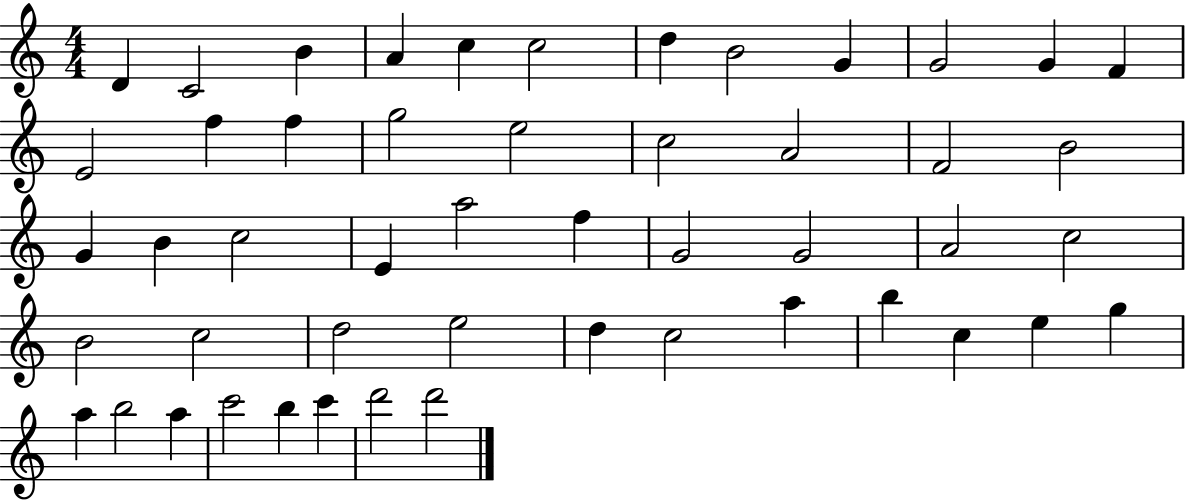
D4/q C4/h B4/q A4/q C5/q C5/h D5/q B4/h G4/q G4/h G4/q F4/q E4/h F5/q F5/q G5/h E5/h C5/h A4/h F4/h B4/h G4/q B4/q C5/h E4/q A5/h F5/q G4/h G4/h A4/h C5/h B4/h C5/h D5/h E5/h D5/q C5/h A5/q B5/q C5/q E5/q G5/q A5/q B5/h A5/q C6/h B5/q C6/q D6/h D6/h